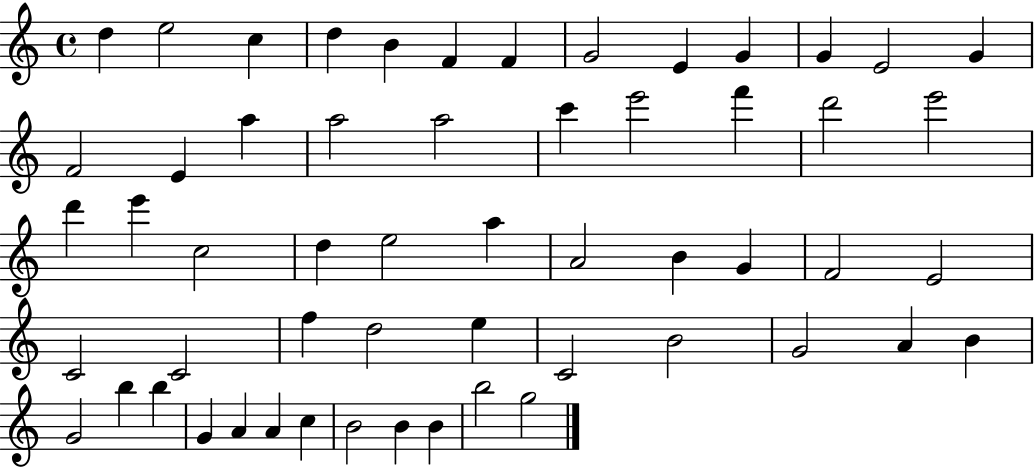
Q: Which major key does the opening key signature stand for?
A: C major